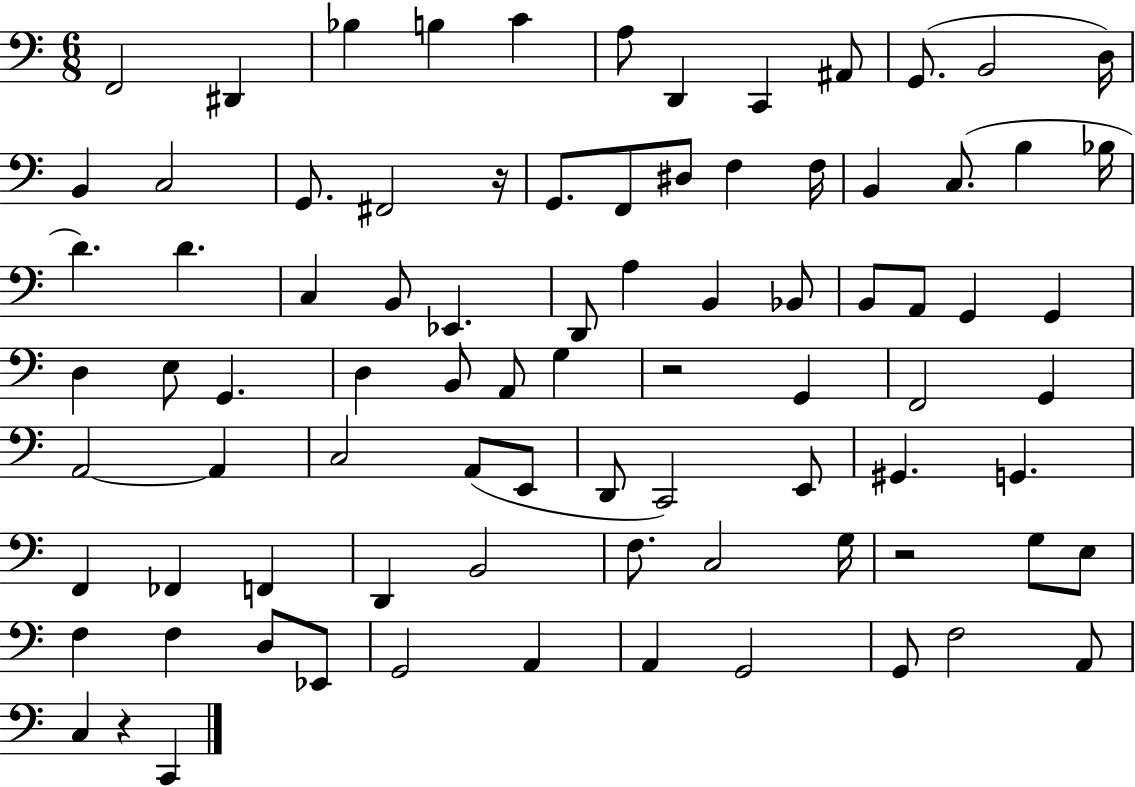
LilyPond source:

{
  \clef bass
  \numericTimeSignature
  \time 6/8
  \key c \major
  f,2 dis,4 | bes4 b4 c'4 | a8 d,4 c,4 ais,8 | g,8.( b,2 d16) | \break b,4 c2 | g,8. fis,2 r16 | g,8. f,8 dis8 f4 f16 | b,4 c8.( b4 bes16 | \break d'4.) d'4. | c4 b,8 ees,4. | d,8 a4 b,4 bes,8 | b,8 a,8 g,4 g,4 | \break d4 e8 g,4. | d4 b,8 a,8 g4 | r2 g,4 | f,2 g,4 | \break a,2~ a,4 | c2 a,8( e,8 | d,8 c,2) e,8 | gis,4. g,4. | \break f,4 fes,4 f,4 | d,4 b,2 | f8. c2 g16 | r2 g8 e8 | \break f4 f4 d8 ees,8 | g,2 a,4 | a,4 g,2 | g,8 f2 a,8 | \break c4 r4 c,4 | \bar "|."
}